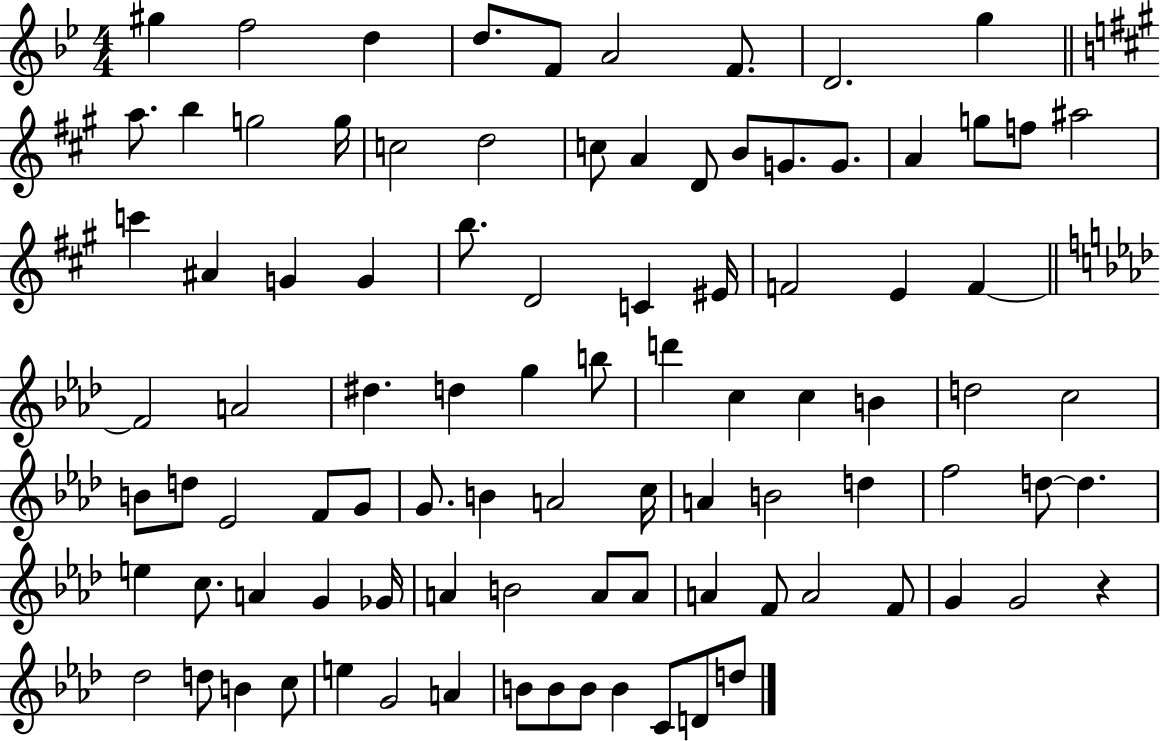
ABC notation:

X:1
T:
M:4/4
L:1/8
K:Bb
^g2 f4 d2 | d3/2 F A4 F3/2 | D6 g2 ||
K:A
a3/2 b2 =g4 =g/2 | =c4 d4 | =c A2 D B =G3/2 =G3/2 | A2 =g =f ^a4 |
=c'2 ^A2 =G2 =G2 | b3/2 D4 =C2 ^E/2 | =F4 E2 =F2- ||
K:Ab
F4 =A4 | ^d3 =d2 g2 =b | =d'2 c2 c2 =B2 | =d4 c4 |
=B =d E4 F G | G3/2 =B2 =A4 c/2 | =A2 =B4 =d2 | f4 =d- =d3 |
=e2 c3/2 =A2 G2 _G/2 | =A2 =B4 =A =A | =A2 F =A4 F | G2 G4 z2 |
d4 =d =B2 c | =e2 G4 =A2 | =B =B =B =B2 C =D =d |]